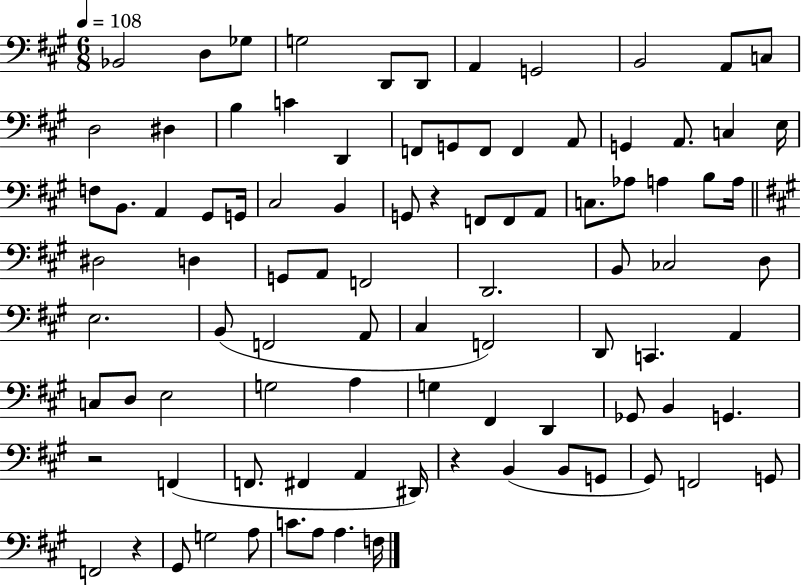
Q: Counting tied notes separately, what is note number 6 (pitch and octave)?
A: D2